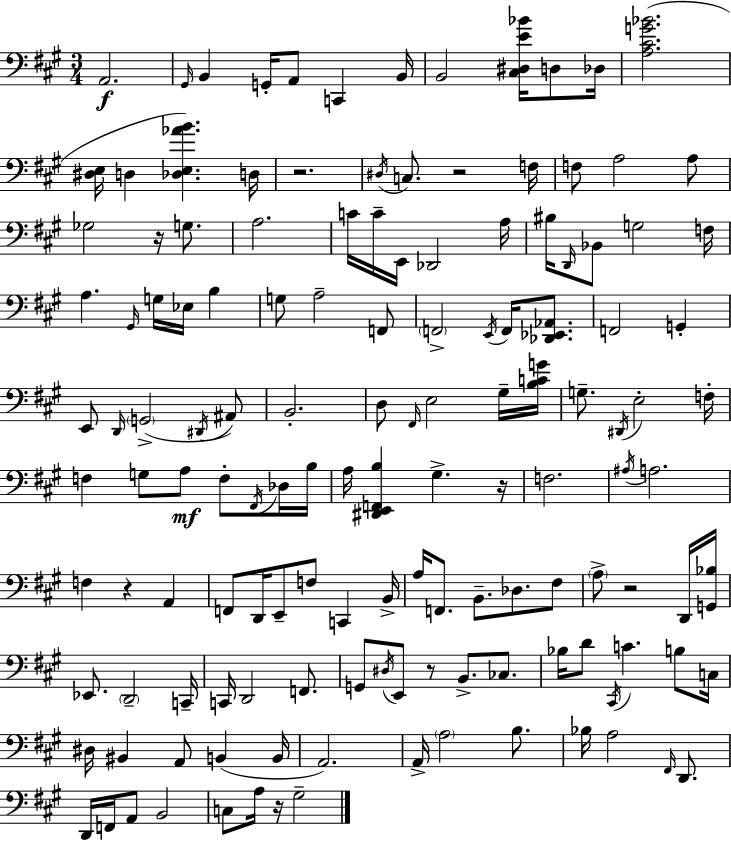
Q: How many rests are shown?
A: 8